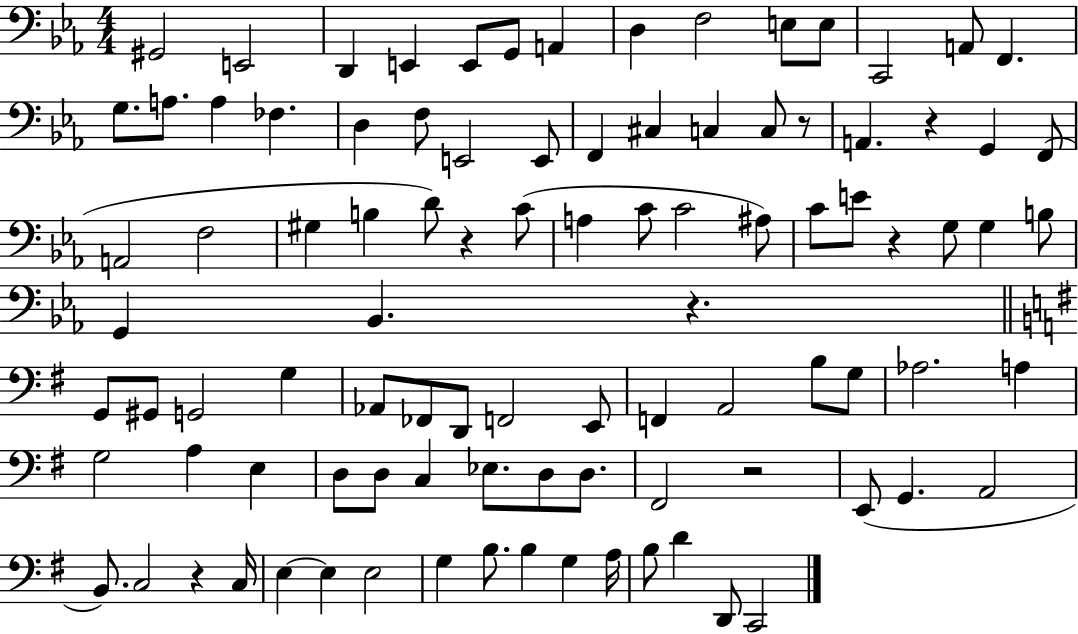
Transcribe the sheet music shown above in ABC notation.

X:1
T:
M:4/4
L:1/8
K:Eb clef=bass
^G,,4 =E,,4 | D,,2 =E,,2 =E,, G,, =A,,2 | D,2 F,4 =E, =E, | C,,4 =A,, F,,3 |
G,3/2 =A,3/2 =A,2 _F,3 | D,2 F, =E,,4 =E,, | F,,2 ^C,2 =C,2 =C, z | =A,,3 z2 G,,2 (F,, |
=A,,4 F,4 | ^G,2 =B,2 D) z2 (C | =A,2 C C4 ^A,) | C =E z2 G, G,2 =B, |
G,,2 B,,3 z3 ||
K:G clef=bass
G,, ^G,, =G,,4 =G,2 | _A,, _F,, D,, =F,,4 E,, | =F,,2 A,,4 B, G, | _A,6 =A,2 |
G,4 A,2 E,2 | D, D, C,2 _E,3/2 D, D,3/2 | F,,4 z4 | (E,, G,,3 A,,4 |
B,,3/2) C,4 z2 C,/2 | E,2- E,2 E,4 | G,2 B,3/2 B,2 G,2 A,/2 | B, D2 D,, C,,4 |]